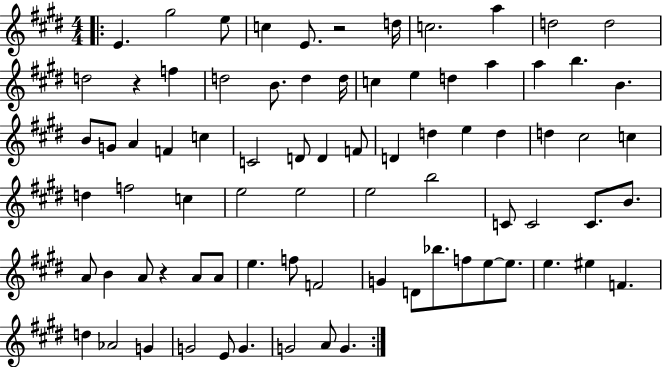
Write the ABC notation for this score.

X:1
T:
M:4/4
L:1/8
K:E
|: E3 g4 e | =c2 E3/2 z4 =d/2 | =c6 a2 | =d4 =d4 |
=d4 z2 =f2 | =d4 B3/2 =d2 =d/2 | =c2 e2 =d2 a2 | a2 b3 B3 |
B =G A2 =F2 =c2 | =C4 =D =D2 =F | =D2 =d2 e2 =d2 | =d2 c4 =c2 |
=d2 =f4 =c2 | e4 e4 | e4 b4 | =C =C4 =C3/2 B3/2 |
A B2 A z2 A A | e3 =f =F4 | =G2 =D _b3/2 =f e- e3/2 | e3 ^e2 =F3 |
=d2 _A4 =G2 | =G4 E =G3 | =G4 A =G3 :|